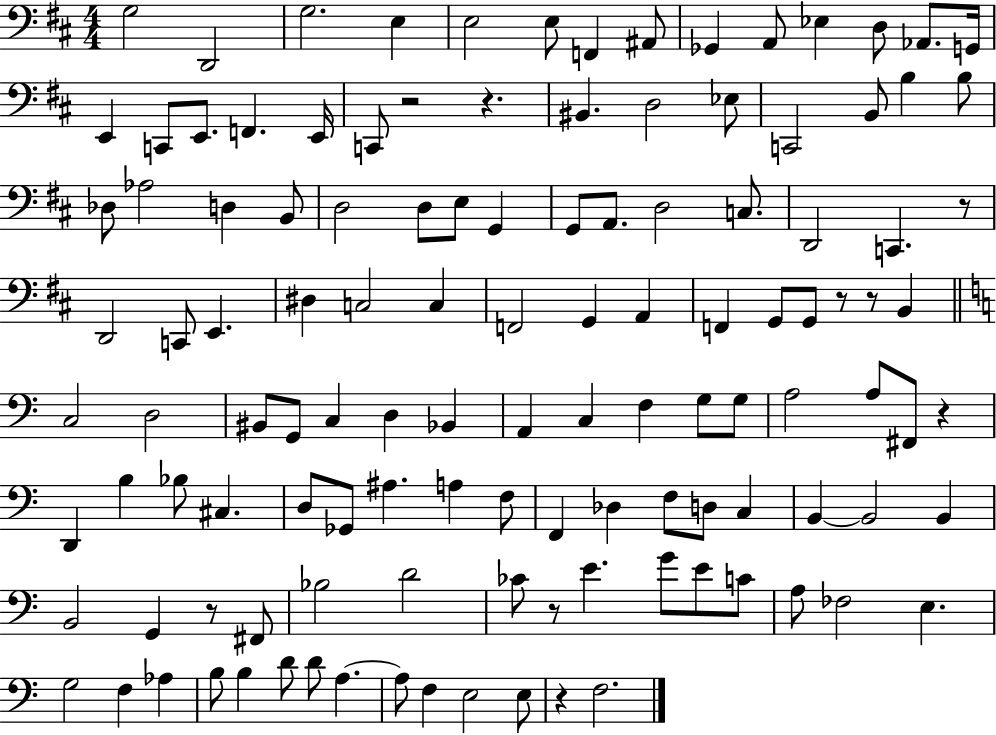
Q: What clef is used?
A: bass